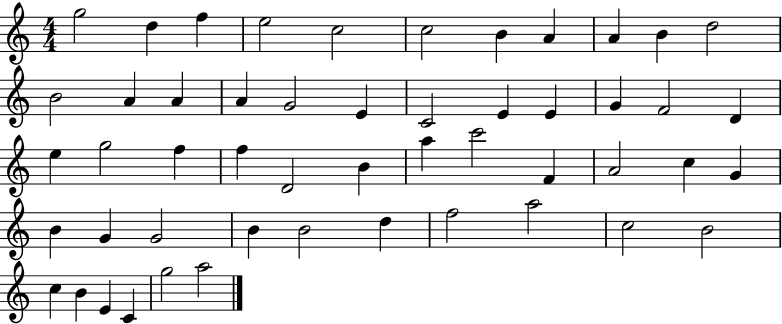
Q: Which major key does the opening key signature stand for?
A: C major